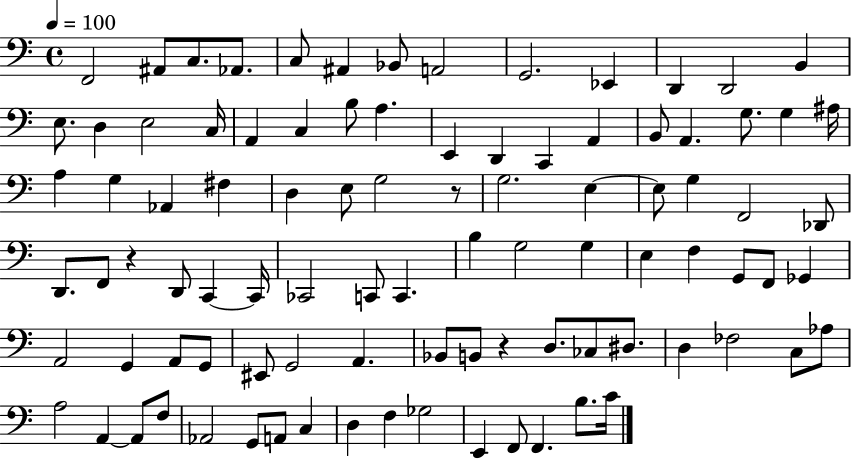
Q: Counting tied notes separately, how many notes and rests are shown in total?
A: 94